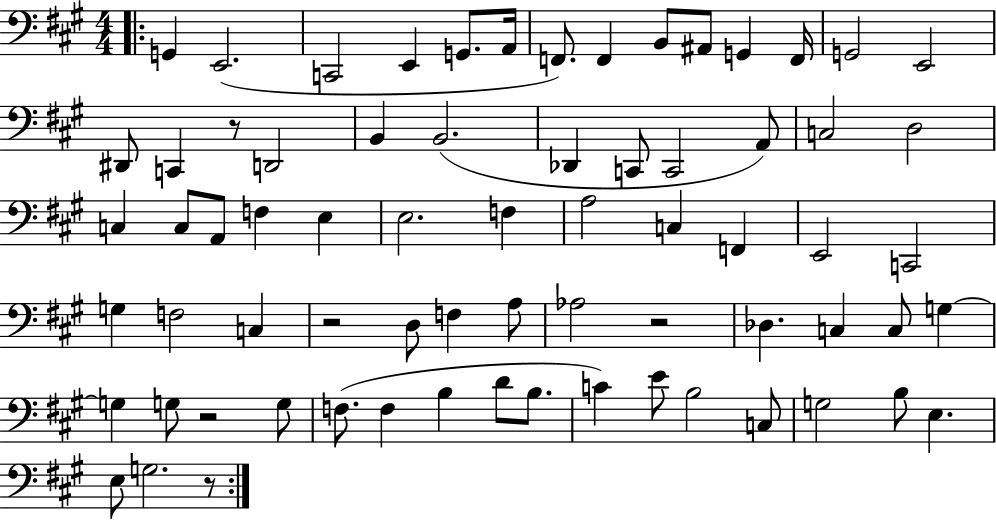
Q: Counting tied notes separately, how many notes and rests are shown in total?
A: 70